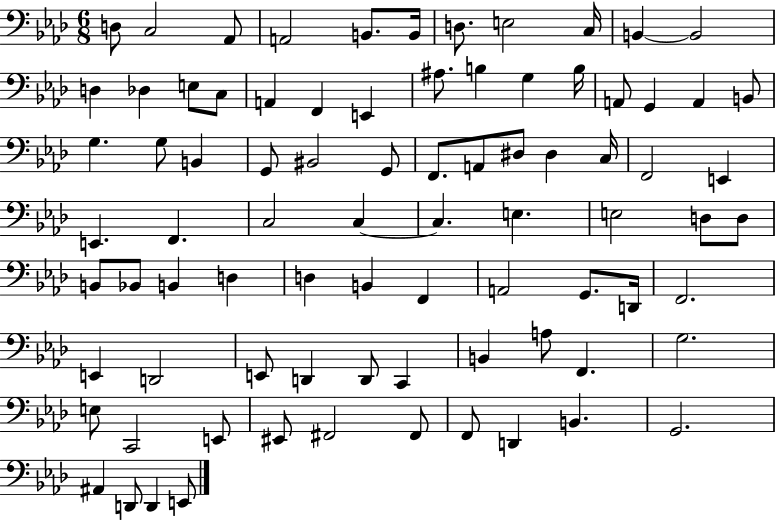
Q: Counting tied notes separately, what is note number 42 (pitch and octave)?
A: C3